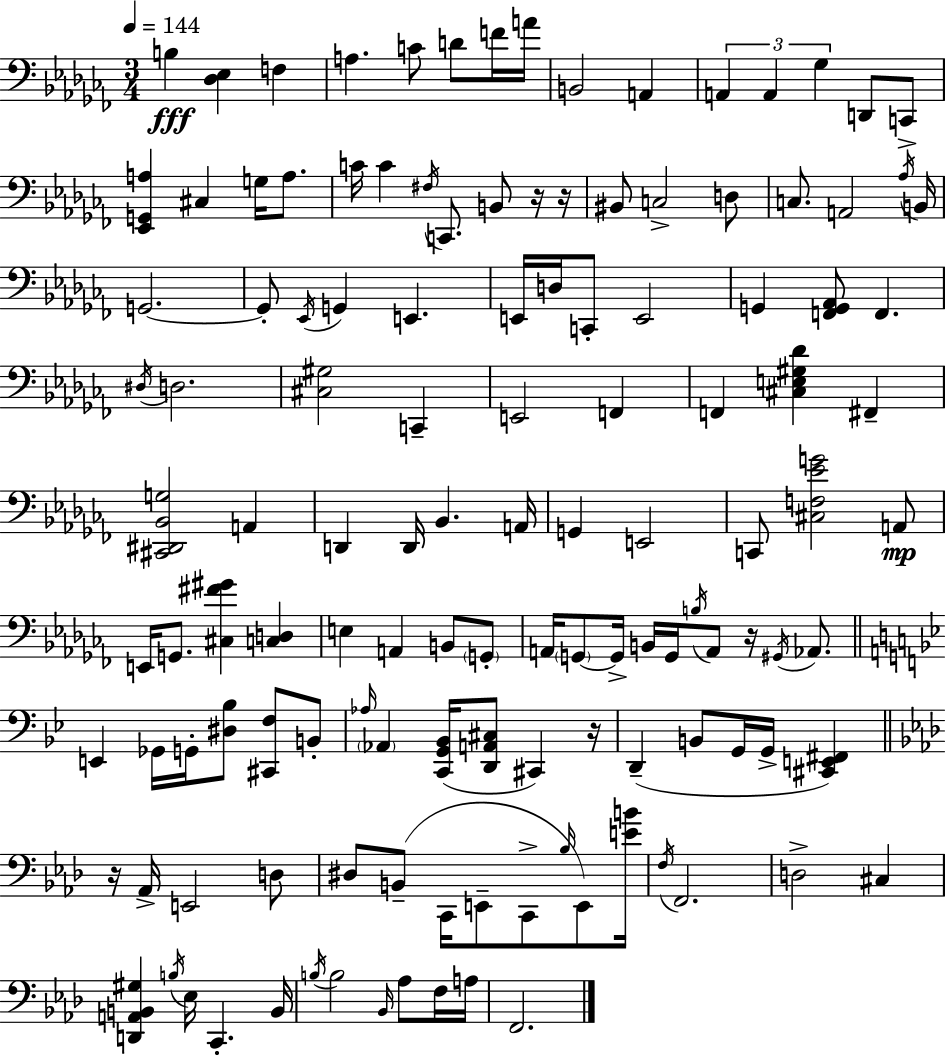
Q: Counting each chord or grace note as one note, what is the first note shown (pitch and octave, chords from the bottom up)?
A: B3